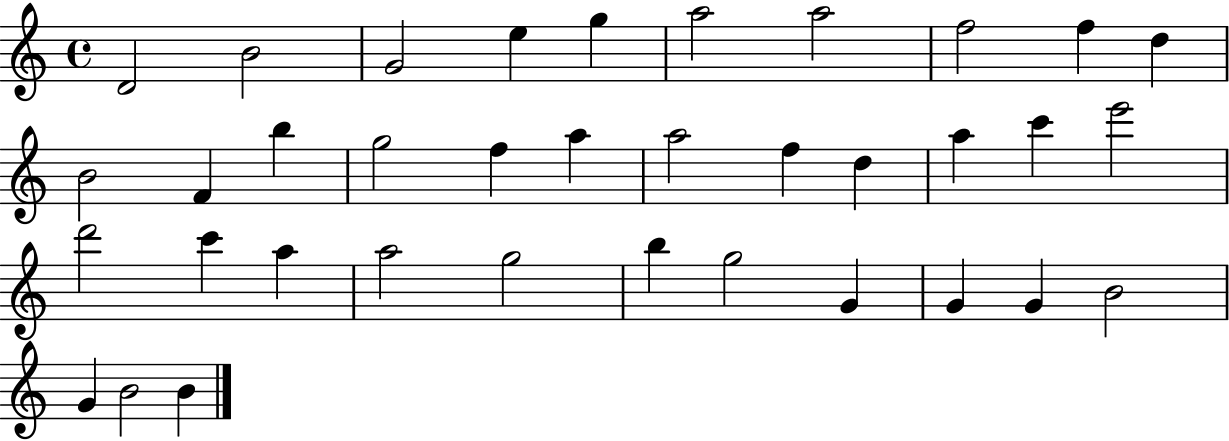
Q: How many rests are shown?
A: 0